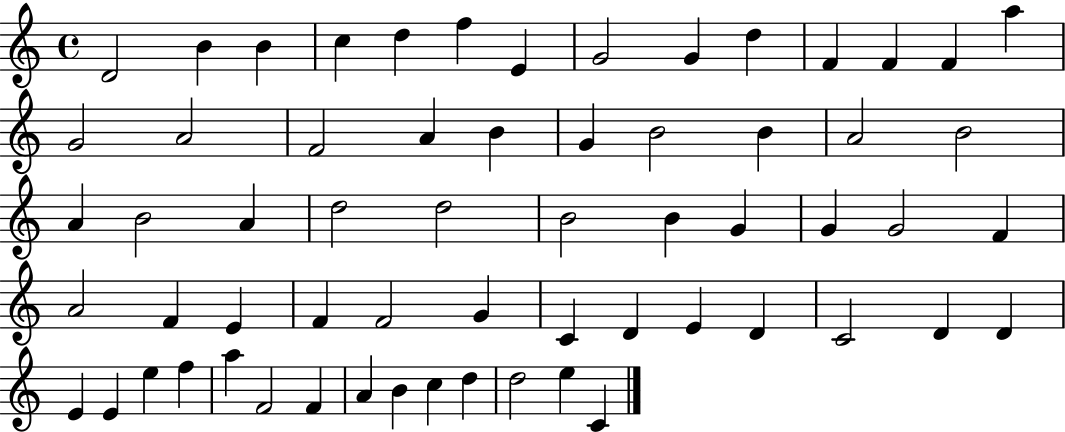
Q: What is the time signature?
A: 4/4